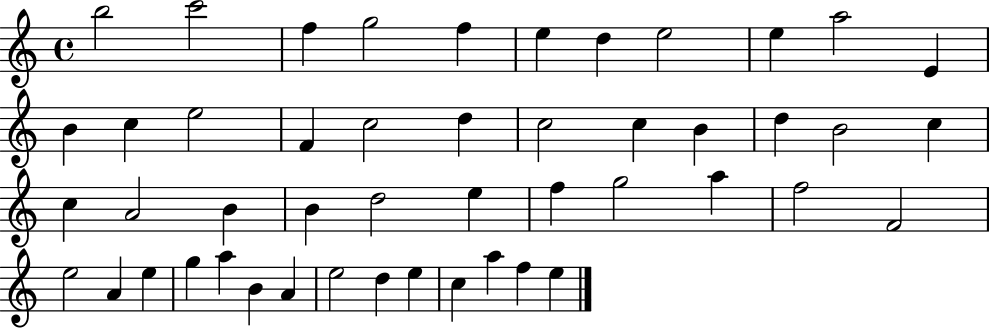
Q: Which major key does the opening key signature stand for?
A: C major